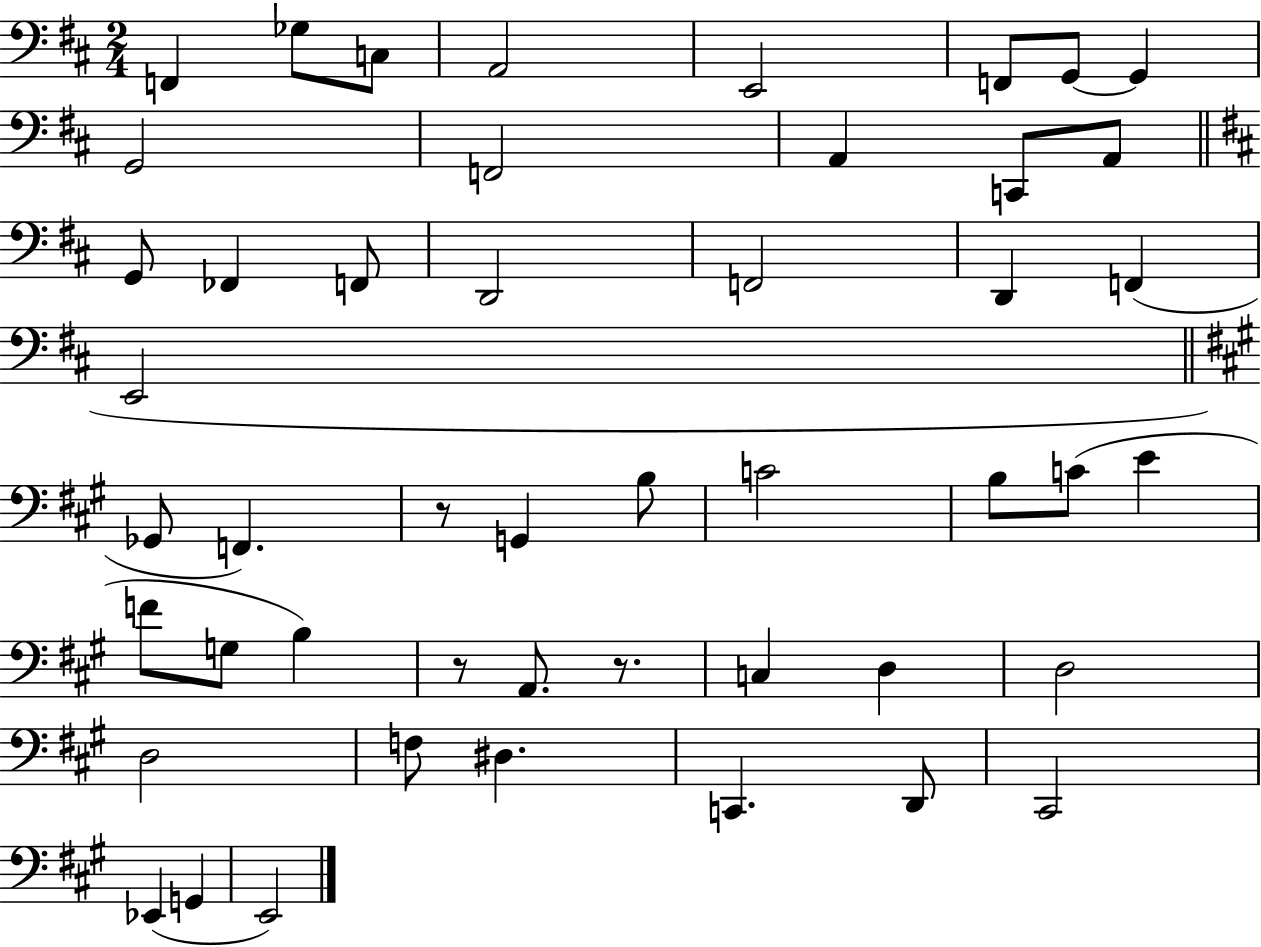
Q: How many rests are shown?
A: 3